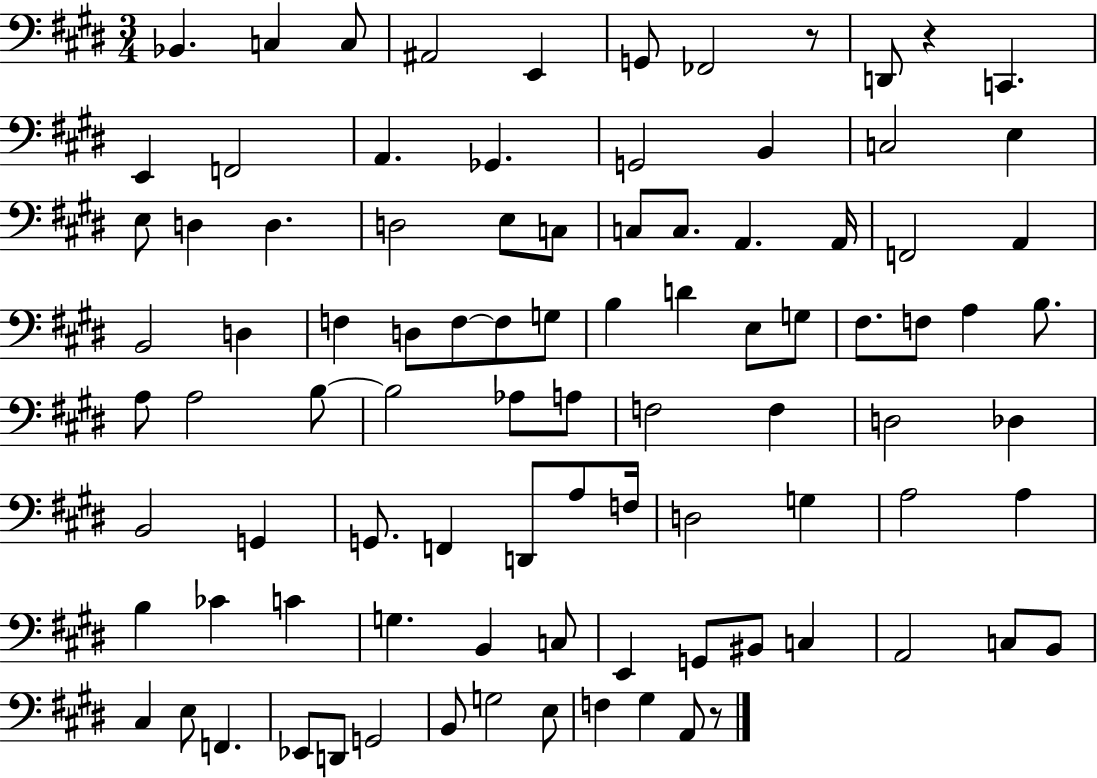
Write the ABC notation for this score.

X:1
T:
M:3/4
L:1/8
K:E clef=bass
_B,,3 =C,2 =C, | ^A,,4 E,,2 | =G,, _F,,4 z | =D,, z2 =C,,3 |
E,,2 =F,,4 | A,,3 _G,,3 | =G,,4 B,,2 | =C,4 E,2 |
E, =D,2 =D,3 | =D,4 E, =C, | =C, =C,3/2 A,,3 A,,/2 | =F,,4 A,,2 |
B,,4 =D,2 | =F,2 =D, =F,- =F, =G, | B,2 =D2 E, =G, | F,3/2 =F, A,2 B,3/2 |
A, A,4 B,- | B,4 _A, =A, | =F,4 =F,2 | =D,4 _D,2 |
B,,4 =G,,2 | =G,,3/2 =F,,2 =D,, A, =F,/2 | =D,4 =G,2 | A,4 A,2 |
B,2 _C2 =C2 | =G,3 B,,2 =C, | E,,2 =G,, ^B,, =C,2 | A,,4 =C, B,, |
C,2 E, =F,,3 | _E,, =D,, =G,,4 | B,, =G,4 E, | =F,2 G,2 A,, z |]